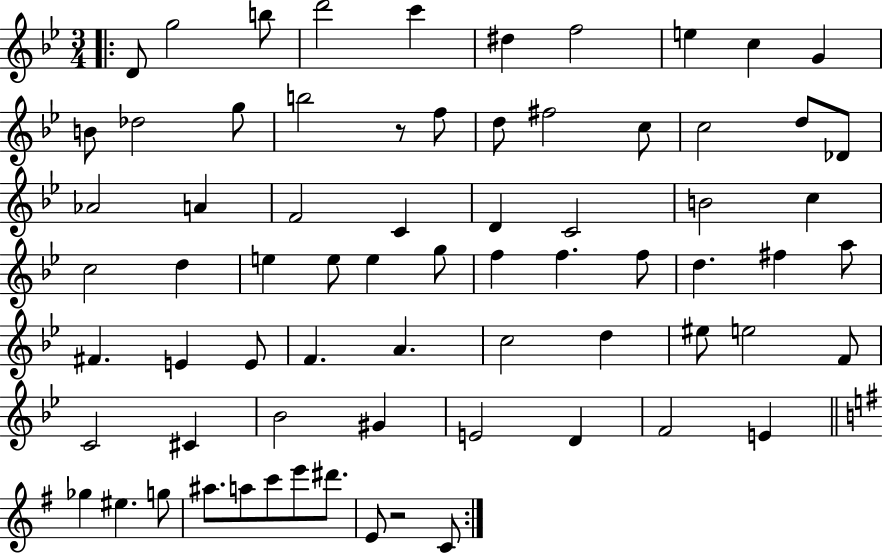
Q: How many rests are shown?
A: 2